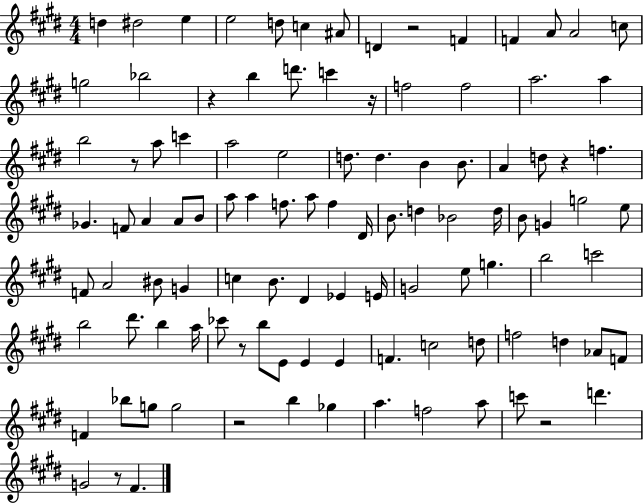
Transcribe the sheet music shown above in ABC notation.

X:1
T:
M:4/4
L:1/8
K:E
=d2 ^d4 e2 | e4 =d =c2 ^A | =D2 z4 =F2 | =F2 A A4 =c |
=g4 _b4 | z2 b2 =d'3/2 =c'2 z/2 | =f4 =f4 | a6 a2 |
b4 z a =c'2 | a4 e4 | =d3/2 =d3 B2 B3/2 | A2 =d z2 =f3 |
_G3 =F A2 A B | a a2 =f3/2 a =f2 D/2 | B3/2 =d2 _B4 =d/2 | B =G2 =g4 e |
=F A4 ^B =G2 | =c2 B3/2 D2 _E2 =E/2 | =G4 e =g3 | b4 =c'4 |
b4 d'3/2 b2 a/2 | _c' z b E E2 E2 | =F3 =c4 =d | =f4 =d2 _A =F |
=F2 _b =g =g4 | z4 b2 _g2 | a3 =f4 a | =c' z4 =d'3 |
=G4 z F3 |]